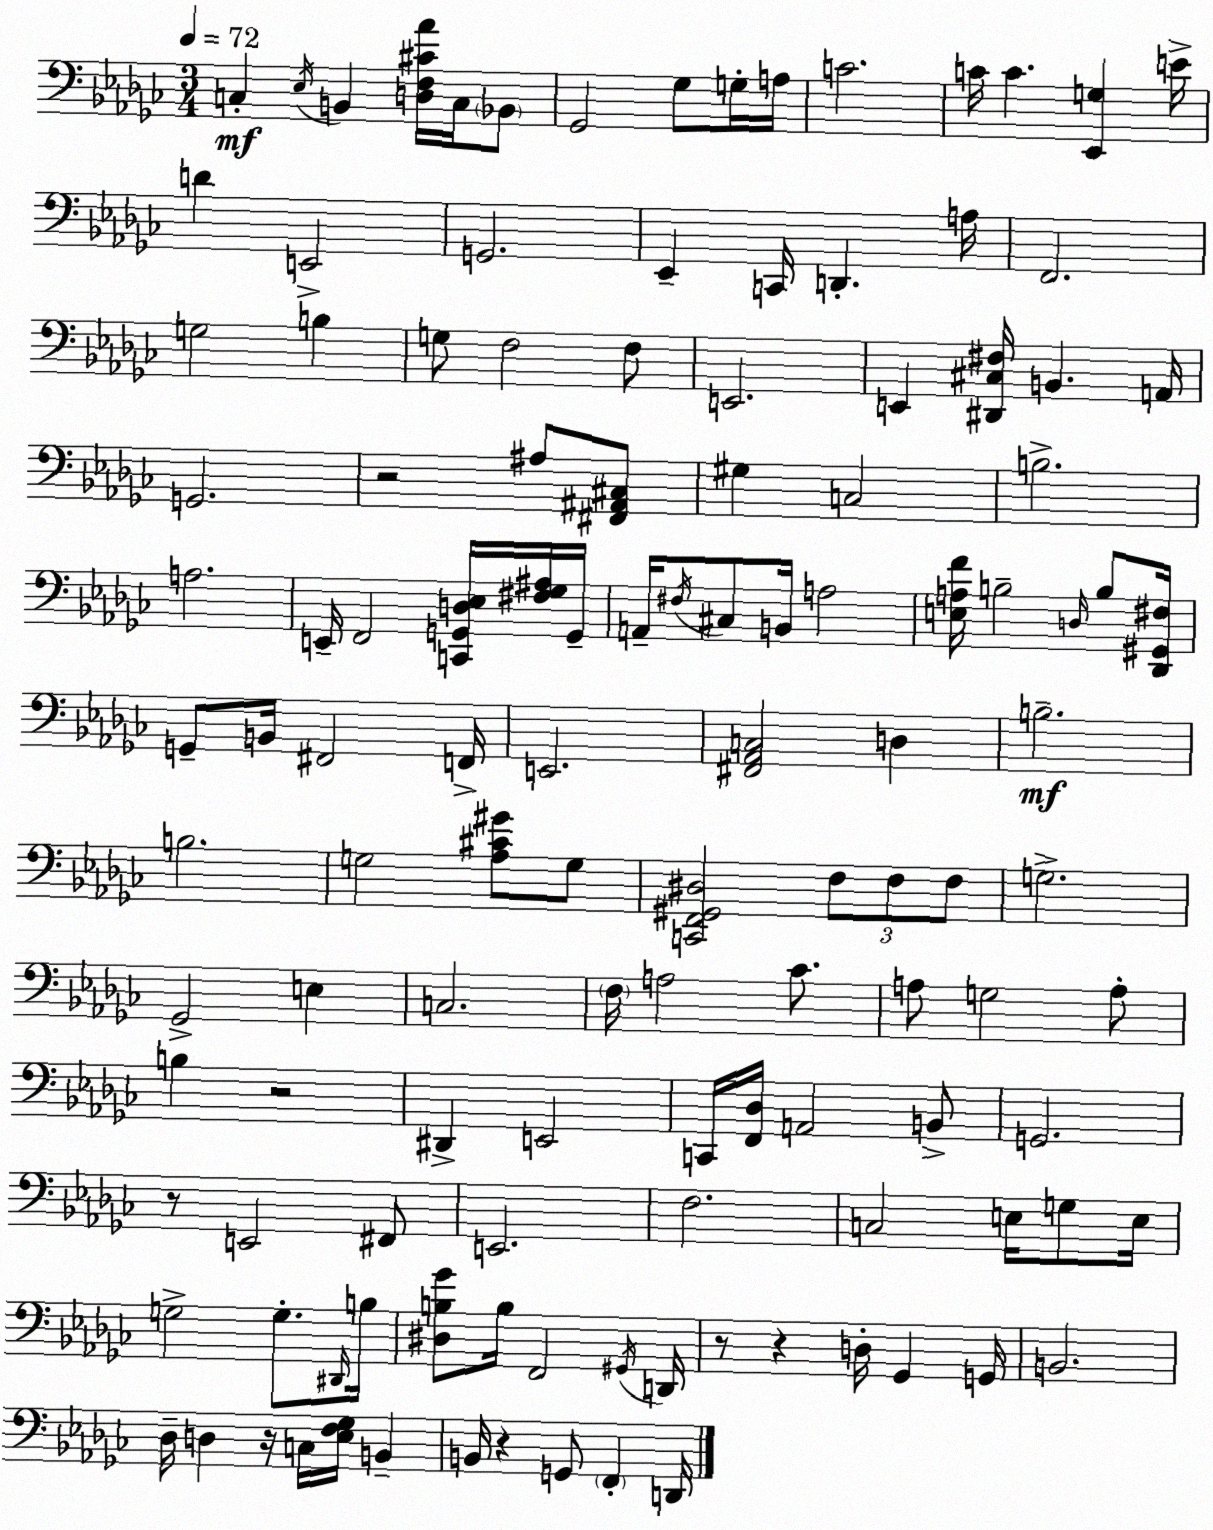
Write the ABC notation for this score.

X:1
T:
M:3/4
L:1/8
Q:1/4=72
K:Ebm clef=bass
!mf!.=C,2 {/E,/2} =B,,2 [=D,F,^CA]/2 =C,/2 _B,, | G,,4 G, .=G,/2 =A,/2 | =C6 | =C/2 =C3 [E,,=G,]2 !accent!=E/2 |
=D2 !accent!=E,,4 | =G,,6 | !tenuto!E,,2 =C,,/2 .=D,,3 =A,/2 | F,,6 |
=G,4 =B,2 | =G, F,4 F, | =E,,6 | =E,,2 [^D,,^C,^F,]/2 =B,,3 =A,,/2 |
=G,,6 | z4 ^A, [^F,,^A,,^C,] | ^G,2 =C,4 | !accent!=B,6 |
=A,6 | !tenuto!=E,,/2 F,,4 [=C,,=G,,=D,_E,]/2 [^F,_G,^A,]/2 !tenuto!=G,,/2 | !tenuto!=A,,/2 {/^F,/2} ^C, =B,,/2 =A,4 | [=E,=A,F]/2 !tenuto!=B,4 {=D,/2} =B, [_D,,^G,,^F,]/2 |
!tenuto!=G,, =B,,/2 ^F,,4 !accent!=F,,/2 | =E,,6 | [^F,,A,,=C,]4 =D,2 | !mf!!tenuto!=B,6 |
=B,6 | =G,4 [A,^C^G] =G, | [=C,,F,,^G,,^D,]4 (3F, F, F, | !accent!=G,6 |
!accent!G,,4 =E,2 | =C,6 | F,/2 =A,4 C3/2 | =A, =G,4 .=A, |
=B,2 z4 | !accent!^D,,2 =E,,4 | =C,,/2 [F,,D,]/2 =A,,4 !accent!=B,, | =G,,6 |
z =E,,4 ^F,, | =E,,6 | F,6 | =C,4 =E,/2 =G, =E,/2 |
!accent!=G,4 .=G,3/2 {^D,,/2} =B,/2 | [^D,=B,G] =B,/2 F,,4 {/^G,,/2} =D,,/2 | z z2 .=D,/2 G,,2 =G,,/2 | =B,,6 |
!tenuto!D,/2 =D,2 z/2 =C,/2 [E,F,G,]/2 !tenuto!=B,,2 | =B,,/2 z2 =G,, .F,,2 =D,,/2 |]